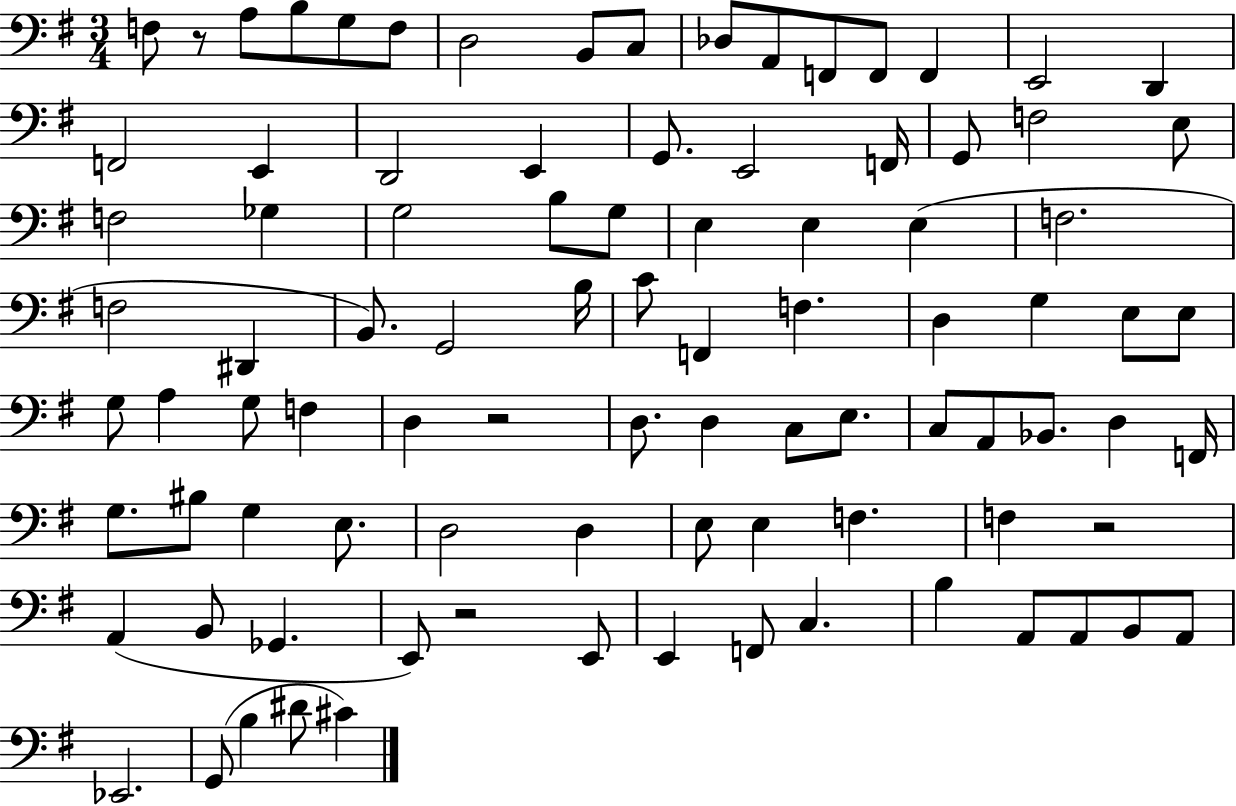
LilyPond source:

{
  \clef bass
  \numericTimeSignature
  \time 3/4
  \key g \major
  f8 r8 a8 b8 g8 f8 | d2 b,8 c8 | des8 a,8 f,8 f,8 f,4 | e,2 d,4 | \break f,2 e,4 | d,2 e,4 | g,8. e,2 f,16 | g,8 f2 e8 | \break f2 ges4 | g2 b8 g8 | e4 e4 e4( | f2. | \break f2 dis,4 | b,8.) g,2 b16 | c'8 f,4 f4. | d4 g4 e8 e8 | \break g8 a4 g8 f4 | d4 r2 | d8. d4 c8 e8. | c8 a,8 bes,8. d4 f,16 | \break g8. bis8 g4 e8. | d2 d4 | e8 e4 f4. | f4 r2 | \break a,4( b,8 ges,4. | e,8) r2 e,8 | e,4 f,8 c4. | b4 a,8 a,8 b,8 a,8 | \break ees,2. | g,8( b4 dis'8 cis'4) | \bar "|."
}